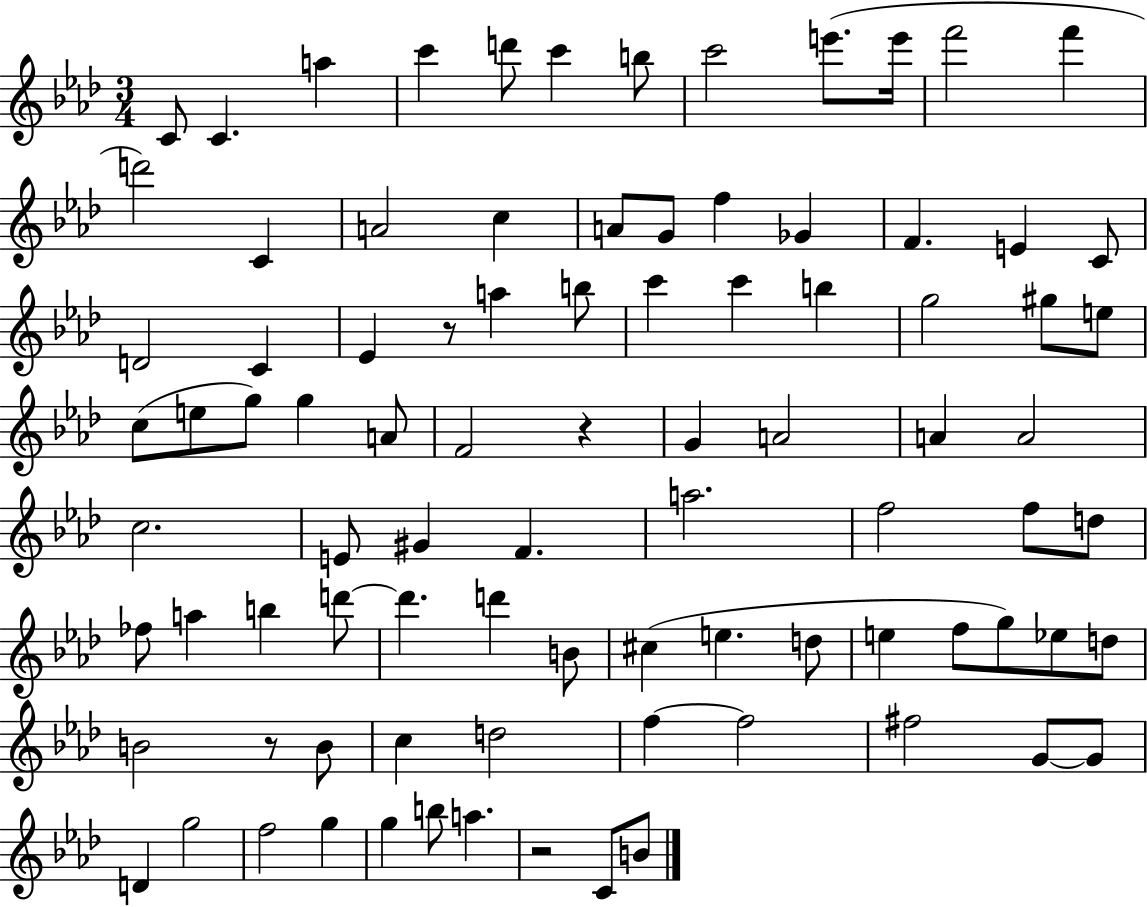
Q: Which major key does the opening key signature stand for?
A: Ab major